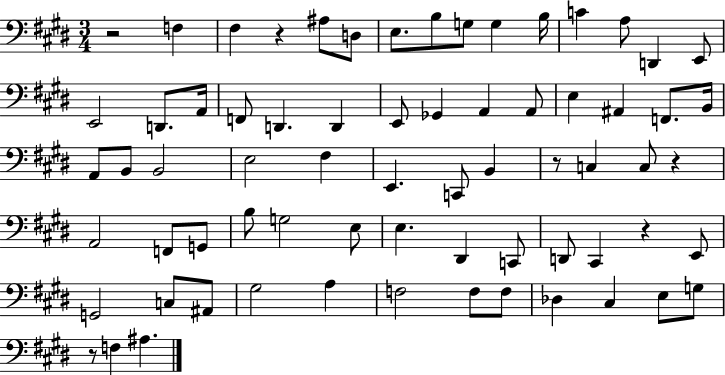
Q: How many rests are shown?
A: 6